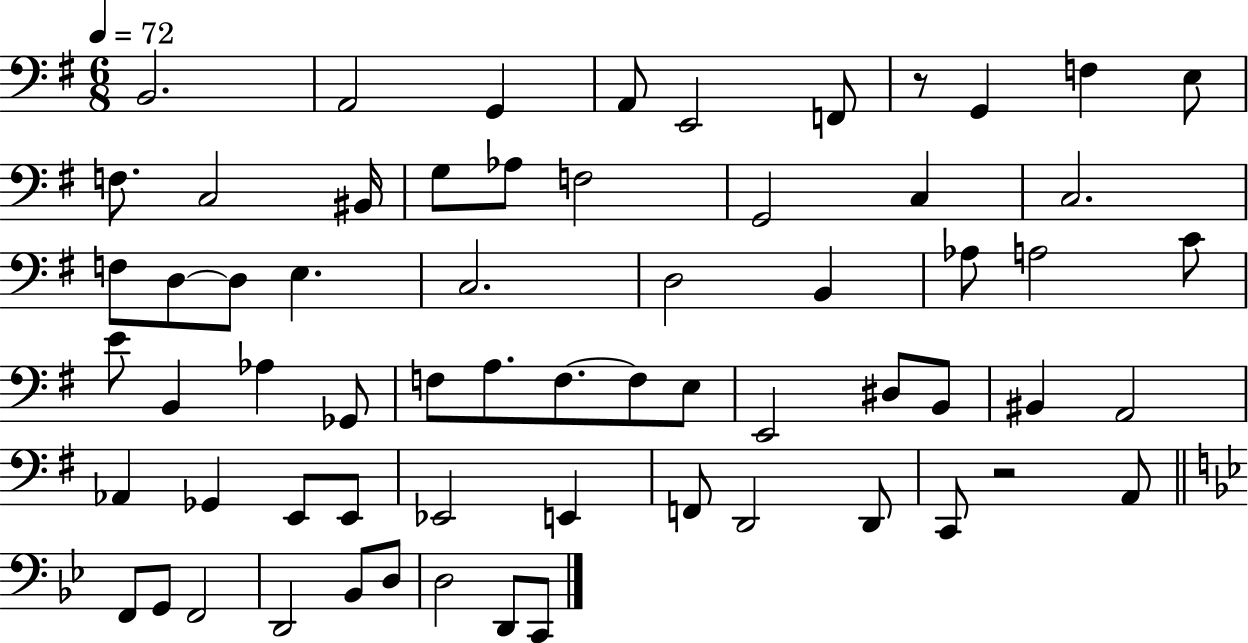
B2/h. A2/h G2/q A2/e E2/h F2/e R/e G2/q F3/q E3/e F3/e. C3/h B#2/s G3/e Ab3/e F3/h G2/h C3/q C3/h. F3/e D3/e D3/e E3/q. C3/h. D3/h B2/q Ab3/e A3/h C4/e E4/e B2/q Ab3/q Gb2/e F3/e A3/e. F3/e. F3/e E3/e E2/h D#3/e B2/e B#2/q A2/h Ab2/q Gb2/q E2/e E2/e Eb2/h E2/q F2/e D2/h D2/e C2/e R/h A2/e F2/e G2/e F2/h D2/h Bb2/e D3/e D3/h D2/e C2/e